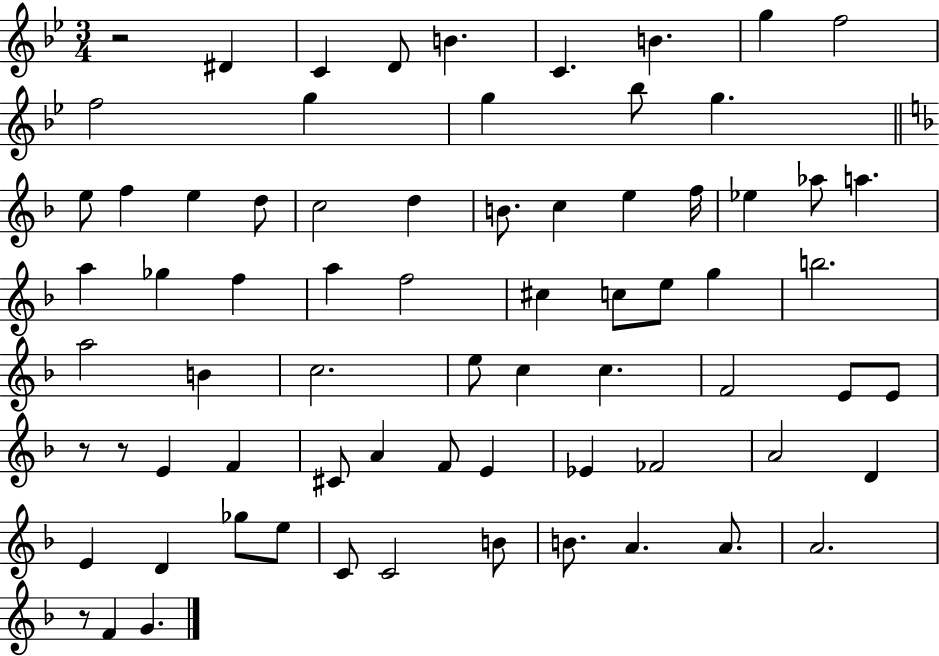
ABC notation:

X:1
T:
M:3/4
L:1/8
K:Bb
z4 ^D2 | C2 D =B3 | C3 =B3 | g2 f4 |
f4 g2 | g2 b g3 ||
K:F
e f2 e2 d | c4 d2 | =B3/2 c2 e2 f/2 | _e2 _a =a3 |
a2 _g2 f2 | a2 f4 | ^c2 =c e g2 | =b6 |
a4 =B2 | c6 | e c2 c3 | F4 E E |
z z E2 F2 | ^C A2 F E2 | _E2 _F4 | A4 D2 |
E2 D2 _g e | C C4 =B | =B3/2 A3 A3/2 | A6 |
z F2 G3 |]